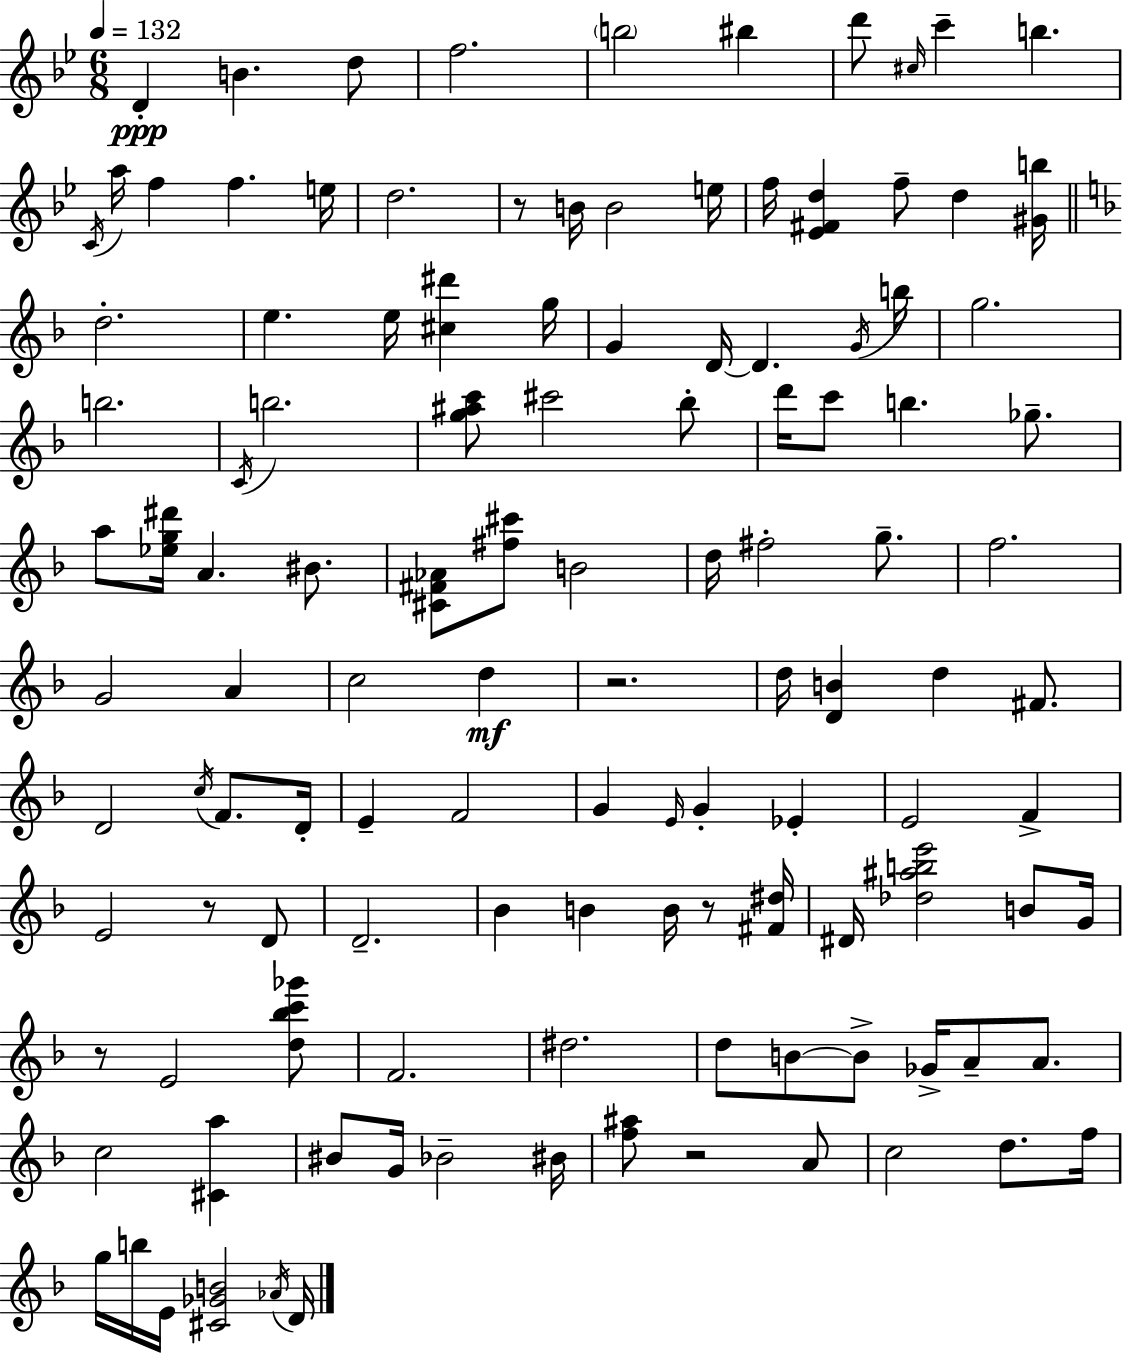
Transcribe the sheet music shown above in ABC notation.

X:1
T:
M:6/8
L:1/8
Q:1/4=132
K:Gm
!ppp!.D2 =B3 d | f6 | =b4 ^b2 | d' {^c/2} !tenuto!=c'2 =b3 |
{/C/2} a/2 f2 f3 =e/2 | d6 | z =B/2 =B4 =e/2 | f/2 [E^Fd]2 !tenuto!=f d2 [^G=b]/2 ||
K:F
.d6 | e3 e/2 [^c^d']2 g/2 | G2 D/2- D3 {/G/2} =b/2 | g6 |
=b6 | {/C/2} =b6 | [g^ac'] ^c'4 .b | d'/2 c' =b3 !tenuto!_g3/2 |
a [_eg^d']/2 A3 ^B3/2 | [^C^F_A] [^f^c'] =B4 | d/2 .^f4 !tenuto!g3/2 | f6 |
G4 A2 | c4 !mf!d2 | z6 | d/2 [D=B]2 d2 ^F3/2 |
D4 {/c/2} F3/2 .D/2 | !tenuto!E2 F4 | G2 {E/2} .G2 ._E2 | E4 !accent!F2 |
E4 z D | !tenuto!D6 | B2 =B2 =B/2 z [^F^d]/2 | ^D/2 [_d^a=be']4 =B G/2 |
z E4 [dbc'_g'] | F6 | ^d6 | d =B- !accent!=B !accent!_G/2 !tenuto!A A3/2 |
c4 [^Ca]2 | ^B G/2 !tenuto!_B4 ^B/2 | [f^a] z4 =A | c4 d3/2 f/2 |
g/2 =b/2 E/2 [^C_G=B]4 {/_A/2} D/2 |]